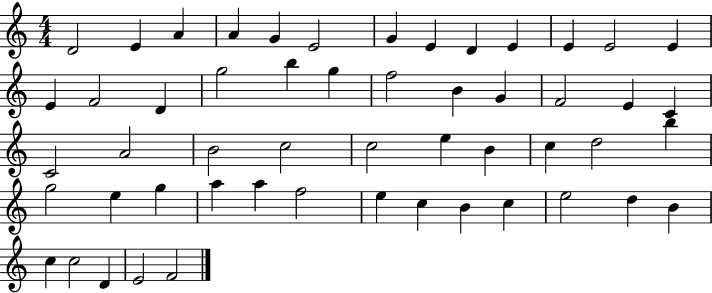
D4/h E4/q A4/q A4/q G4/q E4/h G4/q E4/q D4/q E4/q E4/q E4/h E4/q E4/q F4/h D4/q G5/h B5/q G5/q F5/h B4/q G4/q F4/h E4/q C4/q C4/h A4/h B4/h C5/h C5/h E5/q B4/q C5/q D5/h B5/q G5/h E5/q G5/q A5/q A5/q F5/h E5/q C5/q B4/q C5/q E5/h D5/q B4/q C5/q C5/h D4/q E4/h F4/h